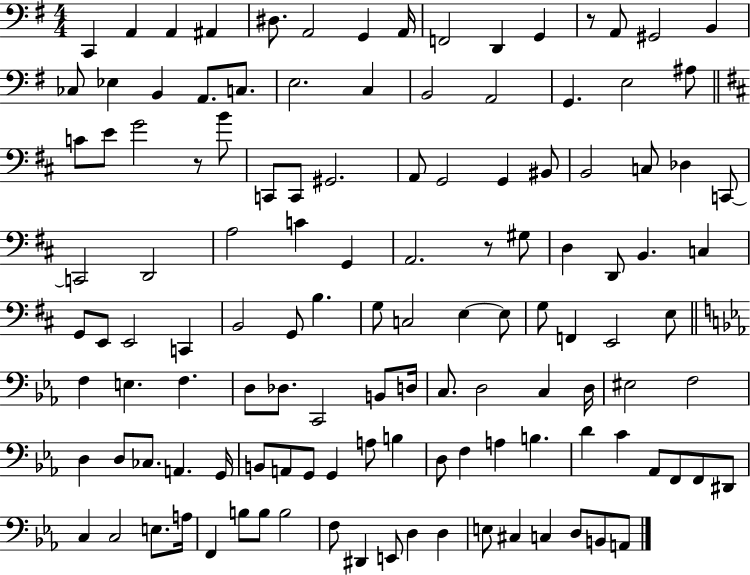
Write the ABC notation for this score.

X:1
T:
M:4/4
L:1/8
K:G clef=bass
C,,2 A,,2 A,,2 ^A,,2 | ^D,3/2 A,,4 G,,2 A,,/2 | =F,,4 D,,2 G,,2 | z A,, ^G,,4 B,,2 |
_C, _E,2 B,,2 A,,3/2 =C,3/2 | E,6 C,2 | B,,4 A,,4 | G,,3 E,4 ^A, ||
K:Bm clef=bass
=C E G4 z B | =C,, =C,, ^G,,6 | A,, G,,4 G,,2 ^B,, | B,,4 =C, _D,2 =C,,- |
=C,,4 D,,4 | A,4 =C2 G,,2 | A,,6 z ^G, | D,2 D,, B,,3 =C,2 |
G,, E,, E,,4 =C,,2 | B,,4 G,, B,3 | G, =C,4 E,2- E, | G, =F,,2 E,,4 E, ||
K:Eb clef=bass
F,2 =E,3 F,3 | D, _D,3/2 C,,4 =B,, =D,/2 | C,3/2 D,4 C,2 D,/2 | ^E,4 F,4 |
D,2 D, _C,3/2 =A,,3 G,,/2 | =B,, =A,, G,, G,,2 =A, =B,2 | D, F,2 =A,2 =B,3 | D2 C2 A,, F,, F,, ^D,, |
C,2 C,4 =E,3/2 =A,/2 | F,,2 =B, =B, =B,4 | F, ^D,,2 =E,, =D,2 =D,2 | =E, ^C,2 =C,2 D, =B,, =A,, |]